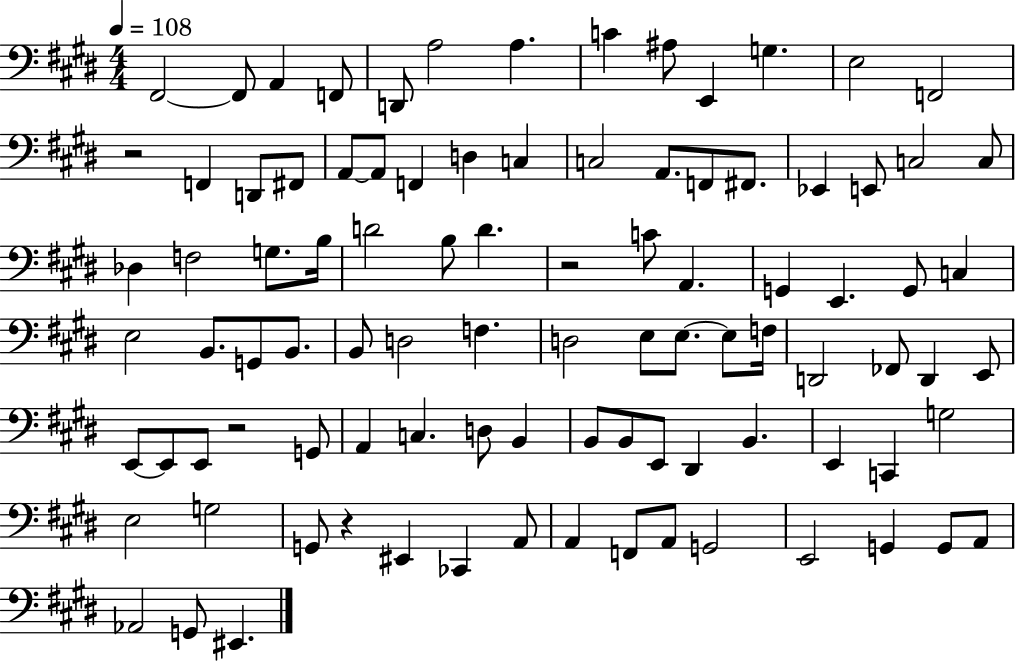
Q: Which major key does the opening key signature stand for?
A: E major